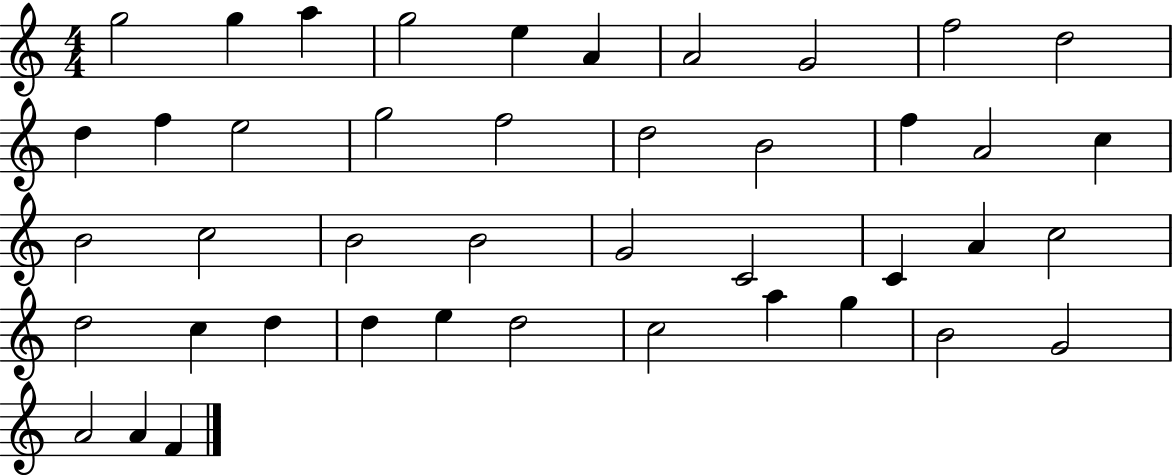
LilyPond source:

{
  \clef treble
  \numericTimeSignature
  \time 4/4
  \key c \major
  g''2 g''4 a''4 | g''2 e''4 a'4 | a'2 g'2 | f''2 d''2 | \break d''4 f''4 e''2 | g''2 f''2 | d''2 b'2 | f''4 a'2 c''4 | \break b'2 c''2 | b'2 b'2 | g'2 c'2 | c'4 a'4 c''2 | \break d''2 c''4 d''4 | d''4 e''4 d''2 | c''2 a''4 g''4 | b'2 g'2 | \break a'2 a'4 f'4 | \bar "|."
}